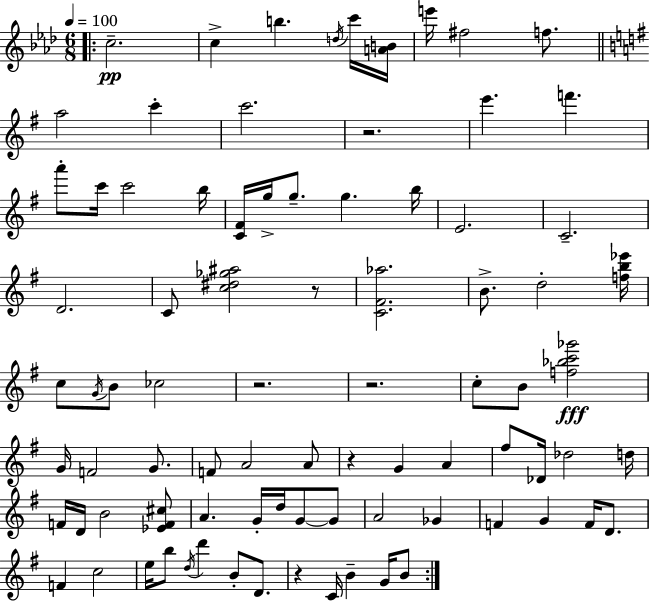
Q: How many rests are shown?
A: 6